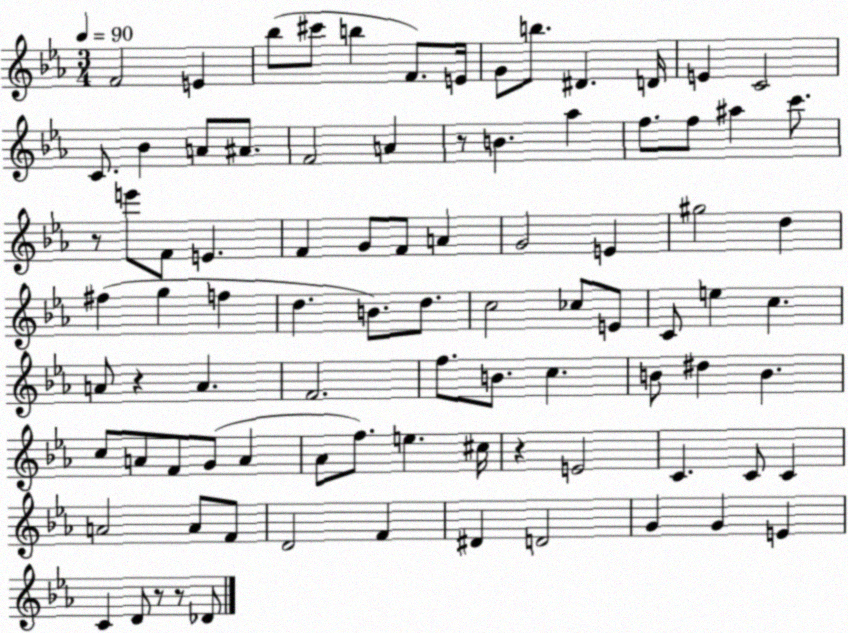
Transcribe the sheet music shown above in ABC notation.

X:1
T:
M:3/4
L:1/8
Q:1/4=90
K:Eb
F4 =E2 | (b ^c' =b2 F3/2) =E/2 | G =b3/2 ^D3 =D/2 | =E2 C4 |
C3/2 B2 =A ^A3/2 | F4 =A2 | z =B3 a2 | f3/2 f ^a2 c'3/2 |
z =e' F =E3 | F2 G F =A2 | G4 =E2 | ^g4 d2 |
(^f2 g2 =f2 | d3 =B3/2) d3/2 | c4 _c =E | C =e2 c3 |
=A z2 =A3 | F6 | f3/2 =B3/2 c3 | =B ^d2 =B3 |
c =A F (G =A2 | A f3/2) =e3 ^c/2 | z2 =E4 | C3 C C2 |
=A4 =A F | D4 F2 | ^D2 =D4 | G2 G2 =E2 |
C2 D z z _D |]